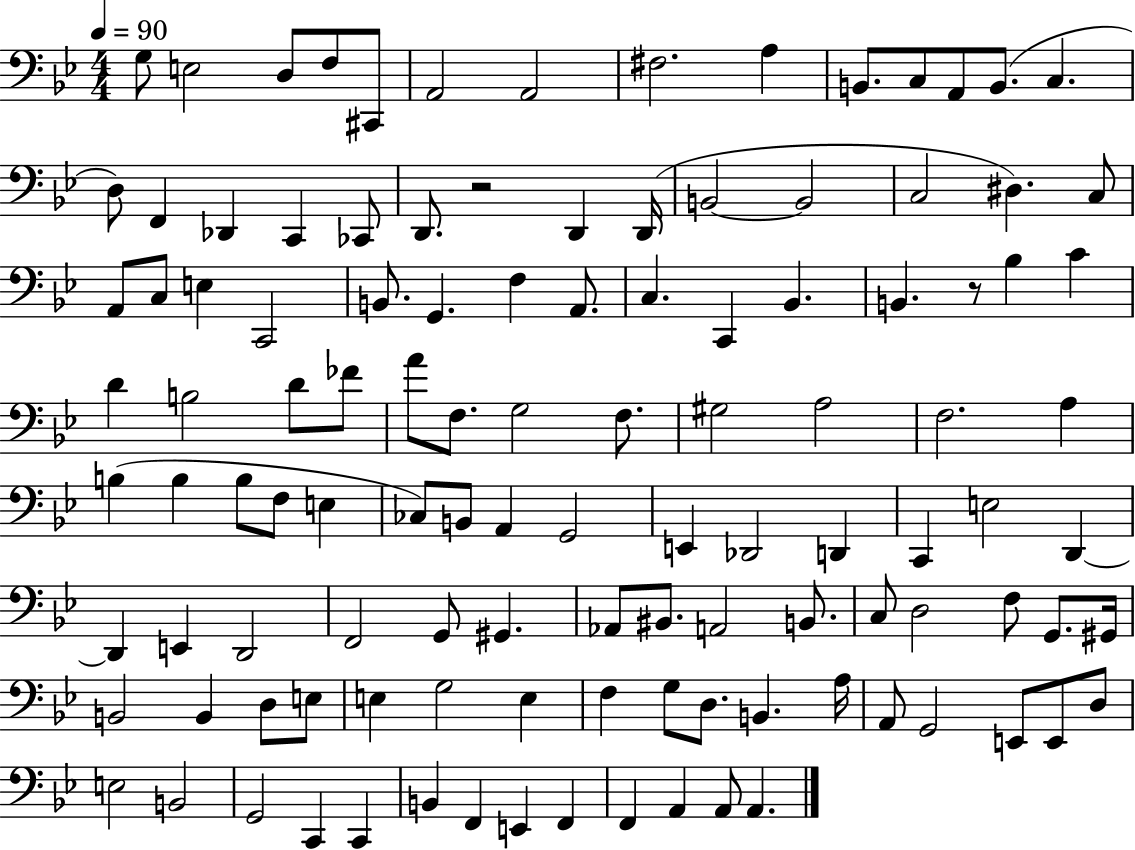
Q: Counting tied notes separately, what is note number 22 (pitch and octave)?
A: D2